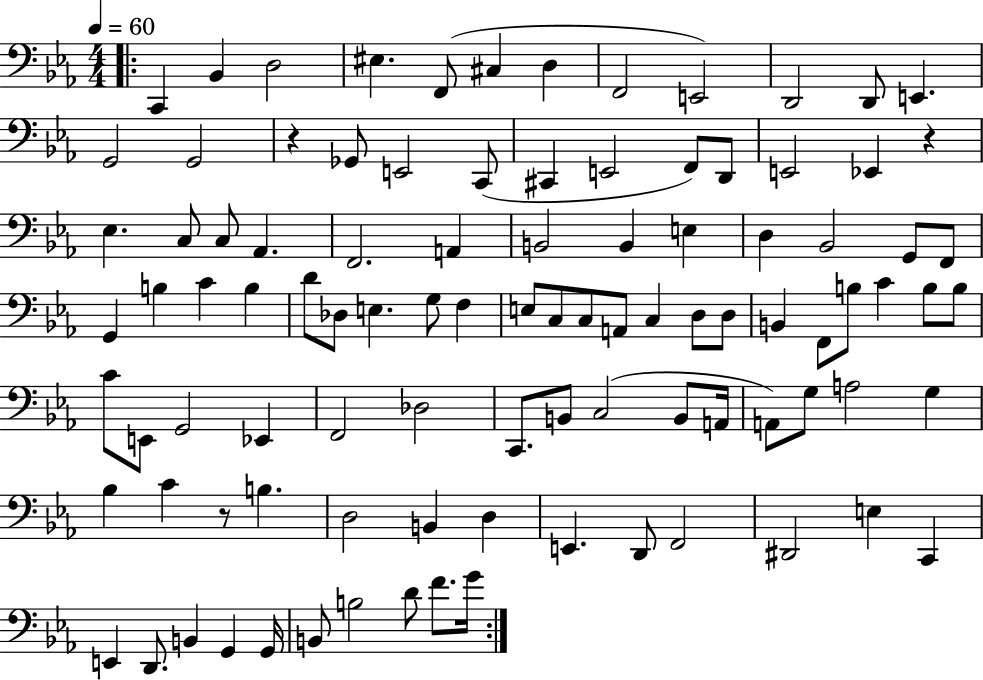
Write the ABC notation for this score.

X:1
T:
M:4/4
L:1/8
Q:1/4=60
K:Eb clef=bass
|: C,,2 B,,2 D,4 | ^E,3 (F,, ^C,2 D,2 | F,,4 =E,,4) | D,,4 D,, =E,,3 |
G,,4 G,,4 | z2 _G,, =E,,4 (C,, | ^C,,2 =E,,4 F,,) D,, | =E,,4 _E,,2 z2 |
E,3 C, C, A,,3 | F,,6 =A,,2 | =B,,4 =B,,2 =E,2 | D,2 B,,4 G,, F,, |
G,,2 =B,2 C2 =B,2 | D _D, =E,3 G, F,2 | =E, C, C, =A,, C,2 D, D, | =B,,2 F,, =B, C2 =B, =B, |
C =E,, G,,4 _E,,2 | F,,4 _D,4 | C,,3/2 =B,, (C,4 =B,, =A,,/2 | =A,,) G, =A,4 G,2 |
B,2 C2 z =B,3 | D,4 =B,,2 D,2 | =E,,3 D,, F,,4 | ^D,,4 =E,2 C,,2 |
=E,,2 D,,3/2 =B,,2 G,,2 G,,/2 | =B,, =B,4 D F3/2 G/2 :|